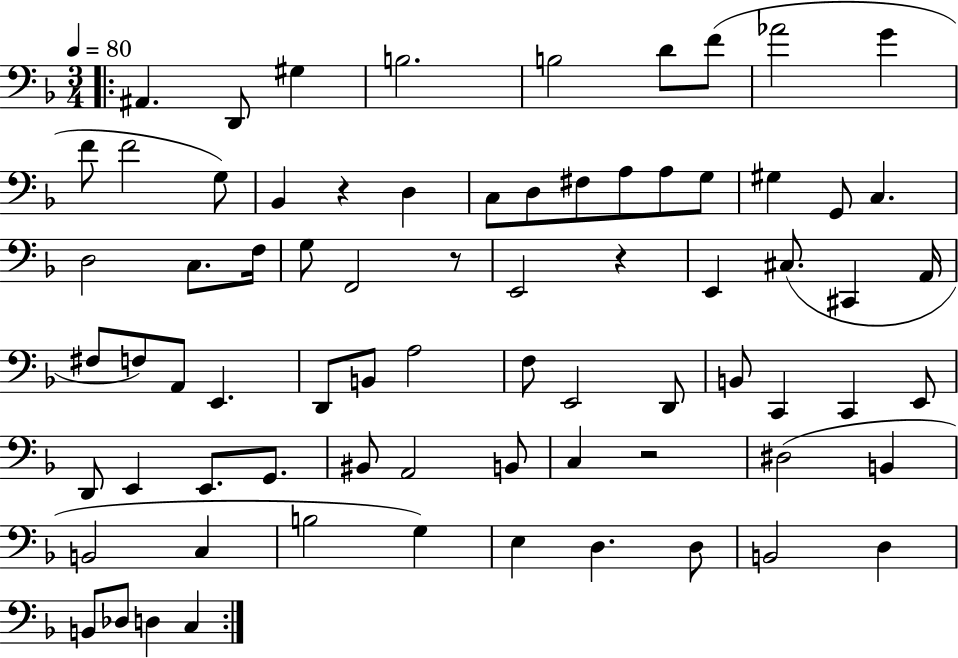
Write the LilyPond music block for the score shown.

{
  \clef bass
  \numericTimeSignature
  \time 3/4
  \key f \major
  \tempo 4 = 80
  \repeat volta 2 { \bar ".|:" ais,4. d,8 gis4 | b2. | b2 d'8 f'8( | aes'2 g'4 | \break f'8 f'2 g8) | bes,4 r4 d4 | c8 d8 fis8 a8 a8 g8 | gis4 g,8 c4. | \break d2 c8. f16 | g8 f,2 r8 | e,2 r4 | e,4 cis8.( cis,4 a,16 | \break fis8 f8) a,8 e,4. | d,8 b,8 a2 | f8 e,2 d,8 | b,8 c,4 c,4 e,8 | \break d,8 e,4 e,8. g,8. | bis,8 a,2 b,8 | c4 r2 | dis2( b,4 | \break b,2 c4 | b2 g4) | e4 d4. d8 | b,2 d4 | \break b,8 des8 d4 c4 | }
}